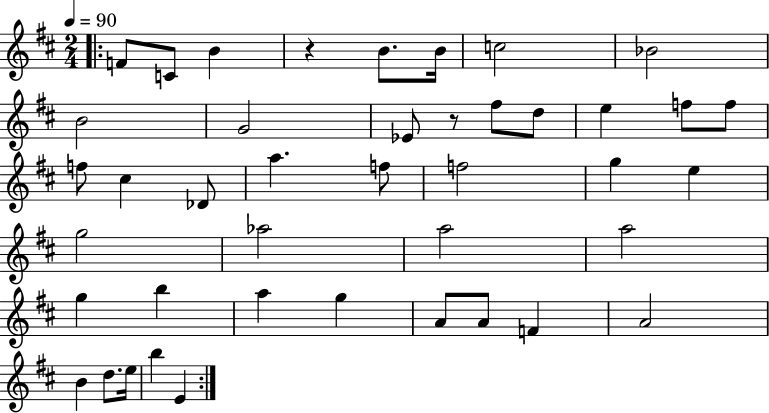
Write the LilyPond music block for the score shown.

{
  \clef treble
  \numericTimeSignature
  \time 2/4
  \key d \major
  \tempo 4 = 90
  \repeat volta 2 { \bar ".|:" f'8 c'8 b'4 | r4 b'8. b'16 | c''2 | bes'2 | \break b'2 | g'2 | ees'8 r8 fis''8 d''8 | e''4 f''8 f''8 | \break f''8 cis''4 des'8 | a''4. f''8 | f''2 | g''4 e''4 | \break g''2 | aes''2 | a''2 | a''2 | \break g''4 b''4 | a''4 g''4 | a'8 a'8 f'4 | a'2 | \break b'4 d''8. e''16 | b''4 e'4 | }
}